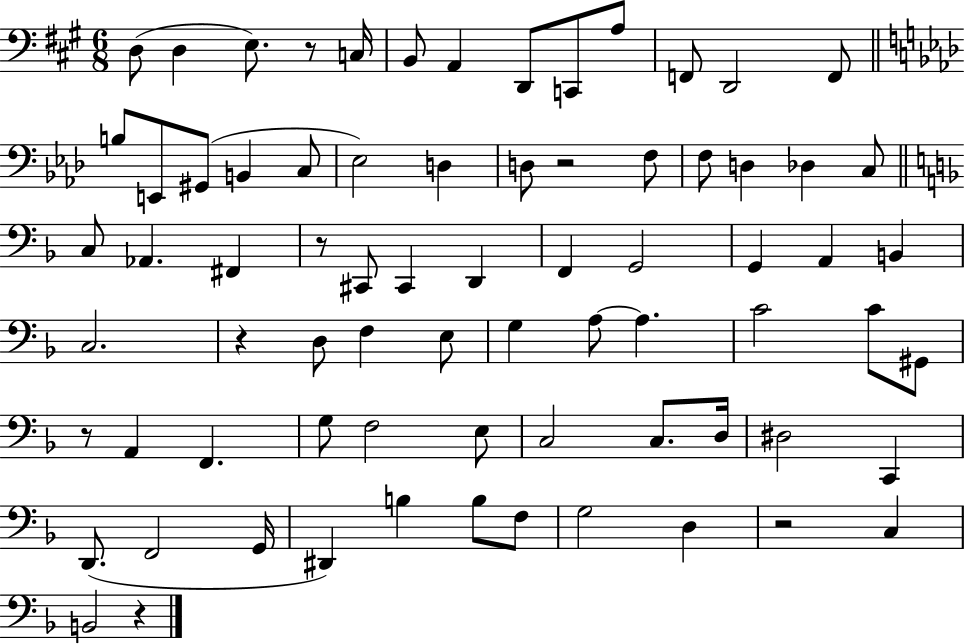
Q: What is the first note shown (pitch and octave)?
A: D3